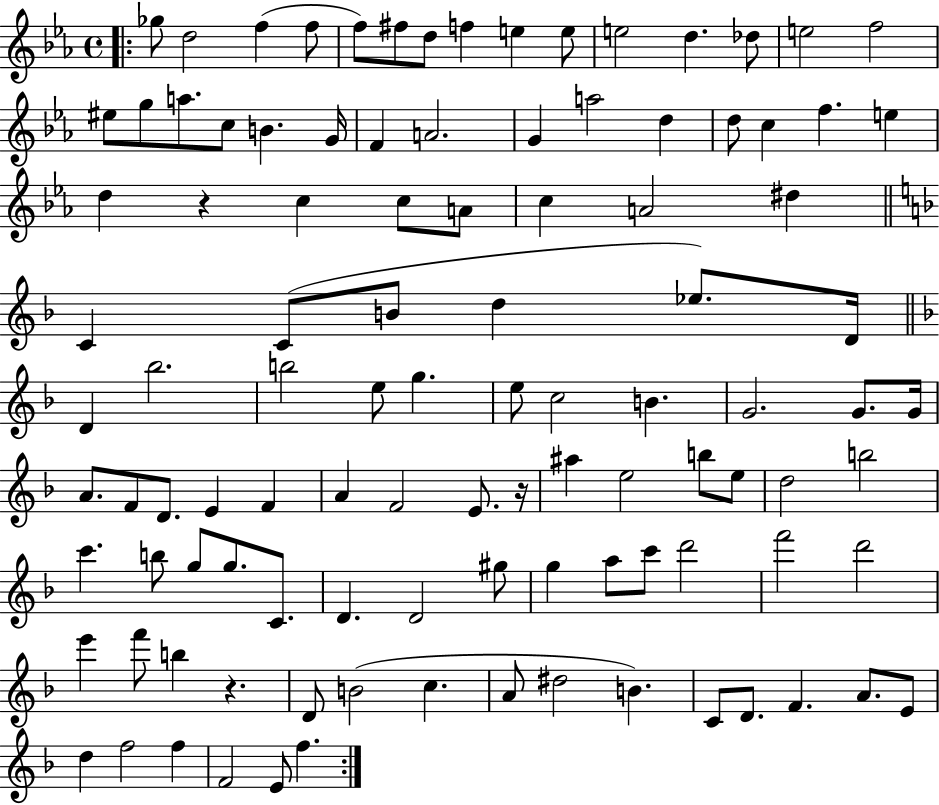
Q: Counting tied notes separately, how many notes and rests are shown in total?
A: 105